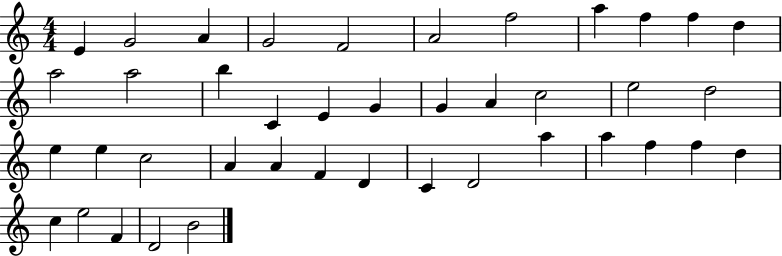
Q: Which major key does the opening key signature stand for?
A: C major